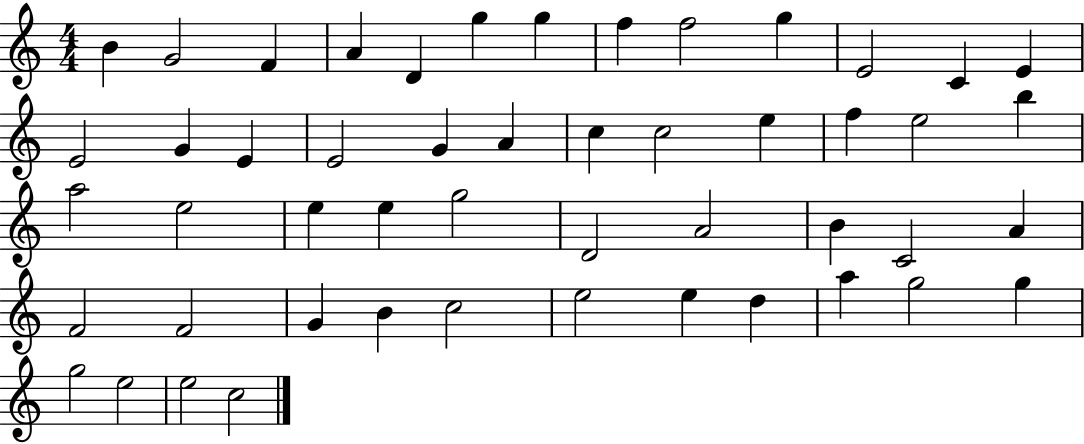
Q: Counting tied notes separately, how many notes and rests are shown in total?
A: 50